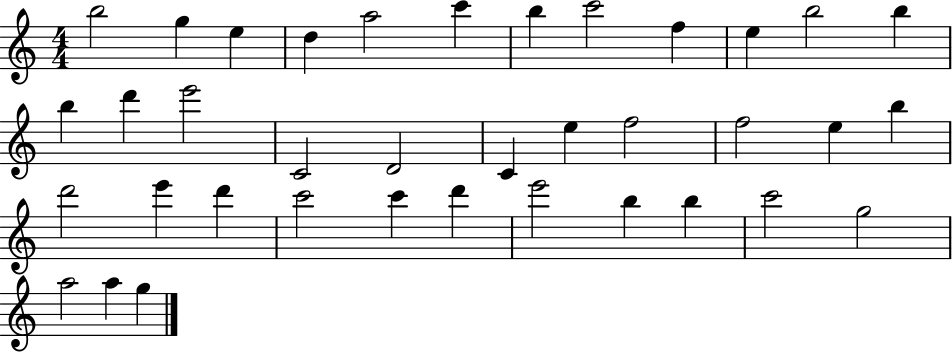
{
  \clef treble
  \numericTimeSignature
  \time 4/4
  \key c \major
  b''2 g''4 e''4 | d''4 a''2 c'''4 | b''4 c'''2 f''4 | e''4 b''2 b''4 | \break b''4 d'''4 e'''2 | c'2 d'2 | c'4 e''4 f''2 | f''2 e''4 b''4 | \break d'''2 e'''4 d'''4 | c'''2 c'''4 d'''4 | e'''2 b''4 b''4 | c'''2 g''2 | \break a''2 a''4 g''4 | \bar "|."
}